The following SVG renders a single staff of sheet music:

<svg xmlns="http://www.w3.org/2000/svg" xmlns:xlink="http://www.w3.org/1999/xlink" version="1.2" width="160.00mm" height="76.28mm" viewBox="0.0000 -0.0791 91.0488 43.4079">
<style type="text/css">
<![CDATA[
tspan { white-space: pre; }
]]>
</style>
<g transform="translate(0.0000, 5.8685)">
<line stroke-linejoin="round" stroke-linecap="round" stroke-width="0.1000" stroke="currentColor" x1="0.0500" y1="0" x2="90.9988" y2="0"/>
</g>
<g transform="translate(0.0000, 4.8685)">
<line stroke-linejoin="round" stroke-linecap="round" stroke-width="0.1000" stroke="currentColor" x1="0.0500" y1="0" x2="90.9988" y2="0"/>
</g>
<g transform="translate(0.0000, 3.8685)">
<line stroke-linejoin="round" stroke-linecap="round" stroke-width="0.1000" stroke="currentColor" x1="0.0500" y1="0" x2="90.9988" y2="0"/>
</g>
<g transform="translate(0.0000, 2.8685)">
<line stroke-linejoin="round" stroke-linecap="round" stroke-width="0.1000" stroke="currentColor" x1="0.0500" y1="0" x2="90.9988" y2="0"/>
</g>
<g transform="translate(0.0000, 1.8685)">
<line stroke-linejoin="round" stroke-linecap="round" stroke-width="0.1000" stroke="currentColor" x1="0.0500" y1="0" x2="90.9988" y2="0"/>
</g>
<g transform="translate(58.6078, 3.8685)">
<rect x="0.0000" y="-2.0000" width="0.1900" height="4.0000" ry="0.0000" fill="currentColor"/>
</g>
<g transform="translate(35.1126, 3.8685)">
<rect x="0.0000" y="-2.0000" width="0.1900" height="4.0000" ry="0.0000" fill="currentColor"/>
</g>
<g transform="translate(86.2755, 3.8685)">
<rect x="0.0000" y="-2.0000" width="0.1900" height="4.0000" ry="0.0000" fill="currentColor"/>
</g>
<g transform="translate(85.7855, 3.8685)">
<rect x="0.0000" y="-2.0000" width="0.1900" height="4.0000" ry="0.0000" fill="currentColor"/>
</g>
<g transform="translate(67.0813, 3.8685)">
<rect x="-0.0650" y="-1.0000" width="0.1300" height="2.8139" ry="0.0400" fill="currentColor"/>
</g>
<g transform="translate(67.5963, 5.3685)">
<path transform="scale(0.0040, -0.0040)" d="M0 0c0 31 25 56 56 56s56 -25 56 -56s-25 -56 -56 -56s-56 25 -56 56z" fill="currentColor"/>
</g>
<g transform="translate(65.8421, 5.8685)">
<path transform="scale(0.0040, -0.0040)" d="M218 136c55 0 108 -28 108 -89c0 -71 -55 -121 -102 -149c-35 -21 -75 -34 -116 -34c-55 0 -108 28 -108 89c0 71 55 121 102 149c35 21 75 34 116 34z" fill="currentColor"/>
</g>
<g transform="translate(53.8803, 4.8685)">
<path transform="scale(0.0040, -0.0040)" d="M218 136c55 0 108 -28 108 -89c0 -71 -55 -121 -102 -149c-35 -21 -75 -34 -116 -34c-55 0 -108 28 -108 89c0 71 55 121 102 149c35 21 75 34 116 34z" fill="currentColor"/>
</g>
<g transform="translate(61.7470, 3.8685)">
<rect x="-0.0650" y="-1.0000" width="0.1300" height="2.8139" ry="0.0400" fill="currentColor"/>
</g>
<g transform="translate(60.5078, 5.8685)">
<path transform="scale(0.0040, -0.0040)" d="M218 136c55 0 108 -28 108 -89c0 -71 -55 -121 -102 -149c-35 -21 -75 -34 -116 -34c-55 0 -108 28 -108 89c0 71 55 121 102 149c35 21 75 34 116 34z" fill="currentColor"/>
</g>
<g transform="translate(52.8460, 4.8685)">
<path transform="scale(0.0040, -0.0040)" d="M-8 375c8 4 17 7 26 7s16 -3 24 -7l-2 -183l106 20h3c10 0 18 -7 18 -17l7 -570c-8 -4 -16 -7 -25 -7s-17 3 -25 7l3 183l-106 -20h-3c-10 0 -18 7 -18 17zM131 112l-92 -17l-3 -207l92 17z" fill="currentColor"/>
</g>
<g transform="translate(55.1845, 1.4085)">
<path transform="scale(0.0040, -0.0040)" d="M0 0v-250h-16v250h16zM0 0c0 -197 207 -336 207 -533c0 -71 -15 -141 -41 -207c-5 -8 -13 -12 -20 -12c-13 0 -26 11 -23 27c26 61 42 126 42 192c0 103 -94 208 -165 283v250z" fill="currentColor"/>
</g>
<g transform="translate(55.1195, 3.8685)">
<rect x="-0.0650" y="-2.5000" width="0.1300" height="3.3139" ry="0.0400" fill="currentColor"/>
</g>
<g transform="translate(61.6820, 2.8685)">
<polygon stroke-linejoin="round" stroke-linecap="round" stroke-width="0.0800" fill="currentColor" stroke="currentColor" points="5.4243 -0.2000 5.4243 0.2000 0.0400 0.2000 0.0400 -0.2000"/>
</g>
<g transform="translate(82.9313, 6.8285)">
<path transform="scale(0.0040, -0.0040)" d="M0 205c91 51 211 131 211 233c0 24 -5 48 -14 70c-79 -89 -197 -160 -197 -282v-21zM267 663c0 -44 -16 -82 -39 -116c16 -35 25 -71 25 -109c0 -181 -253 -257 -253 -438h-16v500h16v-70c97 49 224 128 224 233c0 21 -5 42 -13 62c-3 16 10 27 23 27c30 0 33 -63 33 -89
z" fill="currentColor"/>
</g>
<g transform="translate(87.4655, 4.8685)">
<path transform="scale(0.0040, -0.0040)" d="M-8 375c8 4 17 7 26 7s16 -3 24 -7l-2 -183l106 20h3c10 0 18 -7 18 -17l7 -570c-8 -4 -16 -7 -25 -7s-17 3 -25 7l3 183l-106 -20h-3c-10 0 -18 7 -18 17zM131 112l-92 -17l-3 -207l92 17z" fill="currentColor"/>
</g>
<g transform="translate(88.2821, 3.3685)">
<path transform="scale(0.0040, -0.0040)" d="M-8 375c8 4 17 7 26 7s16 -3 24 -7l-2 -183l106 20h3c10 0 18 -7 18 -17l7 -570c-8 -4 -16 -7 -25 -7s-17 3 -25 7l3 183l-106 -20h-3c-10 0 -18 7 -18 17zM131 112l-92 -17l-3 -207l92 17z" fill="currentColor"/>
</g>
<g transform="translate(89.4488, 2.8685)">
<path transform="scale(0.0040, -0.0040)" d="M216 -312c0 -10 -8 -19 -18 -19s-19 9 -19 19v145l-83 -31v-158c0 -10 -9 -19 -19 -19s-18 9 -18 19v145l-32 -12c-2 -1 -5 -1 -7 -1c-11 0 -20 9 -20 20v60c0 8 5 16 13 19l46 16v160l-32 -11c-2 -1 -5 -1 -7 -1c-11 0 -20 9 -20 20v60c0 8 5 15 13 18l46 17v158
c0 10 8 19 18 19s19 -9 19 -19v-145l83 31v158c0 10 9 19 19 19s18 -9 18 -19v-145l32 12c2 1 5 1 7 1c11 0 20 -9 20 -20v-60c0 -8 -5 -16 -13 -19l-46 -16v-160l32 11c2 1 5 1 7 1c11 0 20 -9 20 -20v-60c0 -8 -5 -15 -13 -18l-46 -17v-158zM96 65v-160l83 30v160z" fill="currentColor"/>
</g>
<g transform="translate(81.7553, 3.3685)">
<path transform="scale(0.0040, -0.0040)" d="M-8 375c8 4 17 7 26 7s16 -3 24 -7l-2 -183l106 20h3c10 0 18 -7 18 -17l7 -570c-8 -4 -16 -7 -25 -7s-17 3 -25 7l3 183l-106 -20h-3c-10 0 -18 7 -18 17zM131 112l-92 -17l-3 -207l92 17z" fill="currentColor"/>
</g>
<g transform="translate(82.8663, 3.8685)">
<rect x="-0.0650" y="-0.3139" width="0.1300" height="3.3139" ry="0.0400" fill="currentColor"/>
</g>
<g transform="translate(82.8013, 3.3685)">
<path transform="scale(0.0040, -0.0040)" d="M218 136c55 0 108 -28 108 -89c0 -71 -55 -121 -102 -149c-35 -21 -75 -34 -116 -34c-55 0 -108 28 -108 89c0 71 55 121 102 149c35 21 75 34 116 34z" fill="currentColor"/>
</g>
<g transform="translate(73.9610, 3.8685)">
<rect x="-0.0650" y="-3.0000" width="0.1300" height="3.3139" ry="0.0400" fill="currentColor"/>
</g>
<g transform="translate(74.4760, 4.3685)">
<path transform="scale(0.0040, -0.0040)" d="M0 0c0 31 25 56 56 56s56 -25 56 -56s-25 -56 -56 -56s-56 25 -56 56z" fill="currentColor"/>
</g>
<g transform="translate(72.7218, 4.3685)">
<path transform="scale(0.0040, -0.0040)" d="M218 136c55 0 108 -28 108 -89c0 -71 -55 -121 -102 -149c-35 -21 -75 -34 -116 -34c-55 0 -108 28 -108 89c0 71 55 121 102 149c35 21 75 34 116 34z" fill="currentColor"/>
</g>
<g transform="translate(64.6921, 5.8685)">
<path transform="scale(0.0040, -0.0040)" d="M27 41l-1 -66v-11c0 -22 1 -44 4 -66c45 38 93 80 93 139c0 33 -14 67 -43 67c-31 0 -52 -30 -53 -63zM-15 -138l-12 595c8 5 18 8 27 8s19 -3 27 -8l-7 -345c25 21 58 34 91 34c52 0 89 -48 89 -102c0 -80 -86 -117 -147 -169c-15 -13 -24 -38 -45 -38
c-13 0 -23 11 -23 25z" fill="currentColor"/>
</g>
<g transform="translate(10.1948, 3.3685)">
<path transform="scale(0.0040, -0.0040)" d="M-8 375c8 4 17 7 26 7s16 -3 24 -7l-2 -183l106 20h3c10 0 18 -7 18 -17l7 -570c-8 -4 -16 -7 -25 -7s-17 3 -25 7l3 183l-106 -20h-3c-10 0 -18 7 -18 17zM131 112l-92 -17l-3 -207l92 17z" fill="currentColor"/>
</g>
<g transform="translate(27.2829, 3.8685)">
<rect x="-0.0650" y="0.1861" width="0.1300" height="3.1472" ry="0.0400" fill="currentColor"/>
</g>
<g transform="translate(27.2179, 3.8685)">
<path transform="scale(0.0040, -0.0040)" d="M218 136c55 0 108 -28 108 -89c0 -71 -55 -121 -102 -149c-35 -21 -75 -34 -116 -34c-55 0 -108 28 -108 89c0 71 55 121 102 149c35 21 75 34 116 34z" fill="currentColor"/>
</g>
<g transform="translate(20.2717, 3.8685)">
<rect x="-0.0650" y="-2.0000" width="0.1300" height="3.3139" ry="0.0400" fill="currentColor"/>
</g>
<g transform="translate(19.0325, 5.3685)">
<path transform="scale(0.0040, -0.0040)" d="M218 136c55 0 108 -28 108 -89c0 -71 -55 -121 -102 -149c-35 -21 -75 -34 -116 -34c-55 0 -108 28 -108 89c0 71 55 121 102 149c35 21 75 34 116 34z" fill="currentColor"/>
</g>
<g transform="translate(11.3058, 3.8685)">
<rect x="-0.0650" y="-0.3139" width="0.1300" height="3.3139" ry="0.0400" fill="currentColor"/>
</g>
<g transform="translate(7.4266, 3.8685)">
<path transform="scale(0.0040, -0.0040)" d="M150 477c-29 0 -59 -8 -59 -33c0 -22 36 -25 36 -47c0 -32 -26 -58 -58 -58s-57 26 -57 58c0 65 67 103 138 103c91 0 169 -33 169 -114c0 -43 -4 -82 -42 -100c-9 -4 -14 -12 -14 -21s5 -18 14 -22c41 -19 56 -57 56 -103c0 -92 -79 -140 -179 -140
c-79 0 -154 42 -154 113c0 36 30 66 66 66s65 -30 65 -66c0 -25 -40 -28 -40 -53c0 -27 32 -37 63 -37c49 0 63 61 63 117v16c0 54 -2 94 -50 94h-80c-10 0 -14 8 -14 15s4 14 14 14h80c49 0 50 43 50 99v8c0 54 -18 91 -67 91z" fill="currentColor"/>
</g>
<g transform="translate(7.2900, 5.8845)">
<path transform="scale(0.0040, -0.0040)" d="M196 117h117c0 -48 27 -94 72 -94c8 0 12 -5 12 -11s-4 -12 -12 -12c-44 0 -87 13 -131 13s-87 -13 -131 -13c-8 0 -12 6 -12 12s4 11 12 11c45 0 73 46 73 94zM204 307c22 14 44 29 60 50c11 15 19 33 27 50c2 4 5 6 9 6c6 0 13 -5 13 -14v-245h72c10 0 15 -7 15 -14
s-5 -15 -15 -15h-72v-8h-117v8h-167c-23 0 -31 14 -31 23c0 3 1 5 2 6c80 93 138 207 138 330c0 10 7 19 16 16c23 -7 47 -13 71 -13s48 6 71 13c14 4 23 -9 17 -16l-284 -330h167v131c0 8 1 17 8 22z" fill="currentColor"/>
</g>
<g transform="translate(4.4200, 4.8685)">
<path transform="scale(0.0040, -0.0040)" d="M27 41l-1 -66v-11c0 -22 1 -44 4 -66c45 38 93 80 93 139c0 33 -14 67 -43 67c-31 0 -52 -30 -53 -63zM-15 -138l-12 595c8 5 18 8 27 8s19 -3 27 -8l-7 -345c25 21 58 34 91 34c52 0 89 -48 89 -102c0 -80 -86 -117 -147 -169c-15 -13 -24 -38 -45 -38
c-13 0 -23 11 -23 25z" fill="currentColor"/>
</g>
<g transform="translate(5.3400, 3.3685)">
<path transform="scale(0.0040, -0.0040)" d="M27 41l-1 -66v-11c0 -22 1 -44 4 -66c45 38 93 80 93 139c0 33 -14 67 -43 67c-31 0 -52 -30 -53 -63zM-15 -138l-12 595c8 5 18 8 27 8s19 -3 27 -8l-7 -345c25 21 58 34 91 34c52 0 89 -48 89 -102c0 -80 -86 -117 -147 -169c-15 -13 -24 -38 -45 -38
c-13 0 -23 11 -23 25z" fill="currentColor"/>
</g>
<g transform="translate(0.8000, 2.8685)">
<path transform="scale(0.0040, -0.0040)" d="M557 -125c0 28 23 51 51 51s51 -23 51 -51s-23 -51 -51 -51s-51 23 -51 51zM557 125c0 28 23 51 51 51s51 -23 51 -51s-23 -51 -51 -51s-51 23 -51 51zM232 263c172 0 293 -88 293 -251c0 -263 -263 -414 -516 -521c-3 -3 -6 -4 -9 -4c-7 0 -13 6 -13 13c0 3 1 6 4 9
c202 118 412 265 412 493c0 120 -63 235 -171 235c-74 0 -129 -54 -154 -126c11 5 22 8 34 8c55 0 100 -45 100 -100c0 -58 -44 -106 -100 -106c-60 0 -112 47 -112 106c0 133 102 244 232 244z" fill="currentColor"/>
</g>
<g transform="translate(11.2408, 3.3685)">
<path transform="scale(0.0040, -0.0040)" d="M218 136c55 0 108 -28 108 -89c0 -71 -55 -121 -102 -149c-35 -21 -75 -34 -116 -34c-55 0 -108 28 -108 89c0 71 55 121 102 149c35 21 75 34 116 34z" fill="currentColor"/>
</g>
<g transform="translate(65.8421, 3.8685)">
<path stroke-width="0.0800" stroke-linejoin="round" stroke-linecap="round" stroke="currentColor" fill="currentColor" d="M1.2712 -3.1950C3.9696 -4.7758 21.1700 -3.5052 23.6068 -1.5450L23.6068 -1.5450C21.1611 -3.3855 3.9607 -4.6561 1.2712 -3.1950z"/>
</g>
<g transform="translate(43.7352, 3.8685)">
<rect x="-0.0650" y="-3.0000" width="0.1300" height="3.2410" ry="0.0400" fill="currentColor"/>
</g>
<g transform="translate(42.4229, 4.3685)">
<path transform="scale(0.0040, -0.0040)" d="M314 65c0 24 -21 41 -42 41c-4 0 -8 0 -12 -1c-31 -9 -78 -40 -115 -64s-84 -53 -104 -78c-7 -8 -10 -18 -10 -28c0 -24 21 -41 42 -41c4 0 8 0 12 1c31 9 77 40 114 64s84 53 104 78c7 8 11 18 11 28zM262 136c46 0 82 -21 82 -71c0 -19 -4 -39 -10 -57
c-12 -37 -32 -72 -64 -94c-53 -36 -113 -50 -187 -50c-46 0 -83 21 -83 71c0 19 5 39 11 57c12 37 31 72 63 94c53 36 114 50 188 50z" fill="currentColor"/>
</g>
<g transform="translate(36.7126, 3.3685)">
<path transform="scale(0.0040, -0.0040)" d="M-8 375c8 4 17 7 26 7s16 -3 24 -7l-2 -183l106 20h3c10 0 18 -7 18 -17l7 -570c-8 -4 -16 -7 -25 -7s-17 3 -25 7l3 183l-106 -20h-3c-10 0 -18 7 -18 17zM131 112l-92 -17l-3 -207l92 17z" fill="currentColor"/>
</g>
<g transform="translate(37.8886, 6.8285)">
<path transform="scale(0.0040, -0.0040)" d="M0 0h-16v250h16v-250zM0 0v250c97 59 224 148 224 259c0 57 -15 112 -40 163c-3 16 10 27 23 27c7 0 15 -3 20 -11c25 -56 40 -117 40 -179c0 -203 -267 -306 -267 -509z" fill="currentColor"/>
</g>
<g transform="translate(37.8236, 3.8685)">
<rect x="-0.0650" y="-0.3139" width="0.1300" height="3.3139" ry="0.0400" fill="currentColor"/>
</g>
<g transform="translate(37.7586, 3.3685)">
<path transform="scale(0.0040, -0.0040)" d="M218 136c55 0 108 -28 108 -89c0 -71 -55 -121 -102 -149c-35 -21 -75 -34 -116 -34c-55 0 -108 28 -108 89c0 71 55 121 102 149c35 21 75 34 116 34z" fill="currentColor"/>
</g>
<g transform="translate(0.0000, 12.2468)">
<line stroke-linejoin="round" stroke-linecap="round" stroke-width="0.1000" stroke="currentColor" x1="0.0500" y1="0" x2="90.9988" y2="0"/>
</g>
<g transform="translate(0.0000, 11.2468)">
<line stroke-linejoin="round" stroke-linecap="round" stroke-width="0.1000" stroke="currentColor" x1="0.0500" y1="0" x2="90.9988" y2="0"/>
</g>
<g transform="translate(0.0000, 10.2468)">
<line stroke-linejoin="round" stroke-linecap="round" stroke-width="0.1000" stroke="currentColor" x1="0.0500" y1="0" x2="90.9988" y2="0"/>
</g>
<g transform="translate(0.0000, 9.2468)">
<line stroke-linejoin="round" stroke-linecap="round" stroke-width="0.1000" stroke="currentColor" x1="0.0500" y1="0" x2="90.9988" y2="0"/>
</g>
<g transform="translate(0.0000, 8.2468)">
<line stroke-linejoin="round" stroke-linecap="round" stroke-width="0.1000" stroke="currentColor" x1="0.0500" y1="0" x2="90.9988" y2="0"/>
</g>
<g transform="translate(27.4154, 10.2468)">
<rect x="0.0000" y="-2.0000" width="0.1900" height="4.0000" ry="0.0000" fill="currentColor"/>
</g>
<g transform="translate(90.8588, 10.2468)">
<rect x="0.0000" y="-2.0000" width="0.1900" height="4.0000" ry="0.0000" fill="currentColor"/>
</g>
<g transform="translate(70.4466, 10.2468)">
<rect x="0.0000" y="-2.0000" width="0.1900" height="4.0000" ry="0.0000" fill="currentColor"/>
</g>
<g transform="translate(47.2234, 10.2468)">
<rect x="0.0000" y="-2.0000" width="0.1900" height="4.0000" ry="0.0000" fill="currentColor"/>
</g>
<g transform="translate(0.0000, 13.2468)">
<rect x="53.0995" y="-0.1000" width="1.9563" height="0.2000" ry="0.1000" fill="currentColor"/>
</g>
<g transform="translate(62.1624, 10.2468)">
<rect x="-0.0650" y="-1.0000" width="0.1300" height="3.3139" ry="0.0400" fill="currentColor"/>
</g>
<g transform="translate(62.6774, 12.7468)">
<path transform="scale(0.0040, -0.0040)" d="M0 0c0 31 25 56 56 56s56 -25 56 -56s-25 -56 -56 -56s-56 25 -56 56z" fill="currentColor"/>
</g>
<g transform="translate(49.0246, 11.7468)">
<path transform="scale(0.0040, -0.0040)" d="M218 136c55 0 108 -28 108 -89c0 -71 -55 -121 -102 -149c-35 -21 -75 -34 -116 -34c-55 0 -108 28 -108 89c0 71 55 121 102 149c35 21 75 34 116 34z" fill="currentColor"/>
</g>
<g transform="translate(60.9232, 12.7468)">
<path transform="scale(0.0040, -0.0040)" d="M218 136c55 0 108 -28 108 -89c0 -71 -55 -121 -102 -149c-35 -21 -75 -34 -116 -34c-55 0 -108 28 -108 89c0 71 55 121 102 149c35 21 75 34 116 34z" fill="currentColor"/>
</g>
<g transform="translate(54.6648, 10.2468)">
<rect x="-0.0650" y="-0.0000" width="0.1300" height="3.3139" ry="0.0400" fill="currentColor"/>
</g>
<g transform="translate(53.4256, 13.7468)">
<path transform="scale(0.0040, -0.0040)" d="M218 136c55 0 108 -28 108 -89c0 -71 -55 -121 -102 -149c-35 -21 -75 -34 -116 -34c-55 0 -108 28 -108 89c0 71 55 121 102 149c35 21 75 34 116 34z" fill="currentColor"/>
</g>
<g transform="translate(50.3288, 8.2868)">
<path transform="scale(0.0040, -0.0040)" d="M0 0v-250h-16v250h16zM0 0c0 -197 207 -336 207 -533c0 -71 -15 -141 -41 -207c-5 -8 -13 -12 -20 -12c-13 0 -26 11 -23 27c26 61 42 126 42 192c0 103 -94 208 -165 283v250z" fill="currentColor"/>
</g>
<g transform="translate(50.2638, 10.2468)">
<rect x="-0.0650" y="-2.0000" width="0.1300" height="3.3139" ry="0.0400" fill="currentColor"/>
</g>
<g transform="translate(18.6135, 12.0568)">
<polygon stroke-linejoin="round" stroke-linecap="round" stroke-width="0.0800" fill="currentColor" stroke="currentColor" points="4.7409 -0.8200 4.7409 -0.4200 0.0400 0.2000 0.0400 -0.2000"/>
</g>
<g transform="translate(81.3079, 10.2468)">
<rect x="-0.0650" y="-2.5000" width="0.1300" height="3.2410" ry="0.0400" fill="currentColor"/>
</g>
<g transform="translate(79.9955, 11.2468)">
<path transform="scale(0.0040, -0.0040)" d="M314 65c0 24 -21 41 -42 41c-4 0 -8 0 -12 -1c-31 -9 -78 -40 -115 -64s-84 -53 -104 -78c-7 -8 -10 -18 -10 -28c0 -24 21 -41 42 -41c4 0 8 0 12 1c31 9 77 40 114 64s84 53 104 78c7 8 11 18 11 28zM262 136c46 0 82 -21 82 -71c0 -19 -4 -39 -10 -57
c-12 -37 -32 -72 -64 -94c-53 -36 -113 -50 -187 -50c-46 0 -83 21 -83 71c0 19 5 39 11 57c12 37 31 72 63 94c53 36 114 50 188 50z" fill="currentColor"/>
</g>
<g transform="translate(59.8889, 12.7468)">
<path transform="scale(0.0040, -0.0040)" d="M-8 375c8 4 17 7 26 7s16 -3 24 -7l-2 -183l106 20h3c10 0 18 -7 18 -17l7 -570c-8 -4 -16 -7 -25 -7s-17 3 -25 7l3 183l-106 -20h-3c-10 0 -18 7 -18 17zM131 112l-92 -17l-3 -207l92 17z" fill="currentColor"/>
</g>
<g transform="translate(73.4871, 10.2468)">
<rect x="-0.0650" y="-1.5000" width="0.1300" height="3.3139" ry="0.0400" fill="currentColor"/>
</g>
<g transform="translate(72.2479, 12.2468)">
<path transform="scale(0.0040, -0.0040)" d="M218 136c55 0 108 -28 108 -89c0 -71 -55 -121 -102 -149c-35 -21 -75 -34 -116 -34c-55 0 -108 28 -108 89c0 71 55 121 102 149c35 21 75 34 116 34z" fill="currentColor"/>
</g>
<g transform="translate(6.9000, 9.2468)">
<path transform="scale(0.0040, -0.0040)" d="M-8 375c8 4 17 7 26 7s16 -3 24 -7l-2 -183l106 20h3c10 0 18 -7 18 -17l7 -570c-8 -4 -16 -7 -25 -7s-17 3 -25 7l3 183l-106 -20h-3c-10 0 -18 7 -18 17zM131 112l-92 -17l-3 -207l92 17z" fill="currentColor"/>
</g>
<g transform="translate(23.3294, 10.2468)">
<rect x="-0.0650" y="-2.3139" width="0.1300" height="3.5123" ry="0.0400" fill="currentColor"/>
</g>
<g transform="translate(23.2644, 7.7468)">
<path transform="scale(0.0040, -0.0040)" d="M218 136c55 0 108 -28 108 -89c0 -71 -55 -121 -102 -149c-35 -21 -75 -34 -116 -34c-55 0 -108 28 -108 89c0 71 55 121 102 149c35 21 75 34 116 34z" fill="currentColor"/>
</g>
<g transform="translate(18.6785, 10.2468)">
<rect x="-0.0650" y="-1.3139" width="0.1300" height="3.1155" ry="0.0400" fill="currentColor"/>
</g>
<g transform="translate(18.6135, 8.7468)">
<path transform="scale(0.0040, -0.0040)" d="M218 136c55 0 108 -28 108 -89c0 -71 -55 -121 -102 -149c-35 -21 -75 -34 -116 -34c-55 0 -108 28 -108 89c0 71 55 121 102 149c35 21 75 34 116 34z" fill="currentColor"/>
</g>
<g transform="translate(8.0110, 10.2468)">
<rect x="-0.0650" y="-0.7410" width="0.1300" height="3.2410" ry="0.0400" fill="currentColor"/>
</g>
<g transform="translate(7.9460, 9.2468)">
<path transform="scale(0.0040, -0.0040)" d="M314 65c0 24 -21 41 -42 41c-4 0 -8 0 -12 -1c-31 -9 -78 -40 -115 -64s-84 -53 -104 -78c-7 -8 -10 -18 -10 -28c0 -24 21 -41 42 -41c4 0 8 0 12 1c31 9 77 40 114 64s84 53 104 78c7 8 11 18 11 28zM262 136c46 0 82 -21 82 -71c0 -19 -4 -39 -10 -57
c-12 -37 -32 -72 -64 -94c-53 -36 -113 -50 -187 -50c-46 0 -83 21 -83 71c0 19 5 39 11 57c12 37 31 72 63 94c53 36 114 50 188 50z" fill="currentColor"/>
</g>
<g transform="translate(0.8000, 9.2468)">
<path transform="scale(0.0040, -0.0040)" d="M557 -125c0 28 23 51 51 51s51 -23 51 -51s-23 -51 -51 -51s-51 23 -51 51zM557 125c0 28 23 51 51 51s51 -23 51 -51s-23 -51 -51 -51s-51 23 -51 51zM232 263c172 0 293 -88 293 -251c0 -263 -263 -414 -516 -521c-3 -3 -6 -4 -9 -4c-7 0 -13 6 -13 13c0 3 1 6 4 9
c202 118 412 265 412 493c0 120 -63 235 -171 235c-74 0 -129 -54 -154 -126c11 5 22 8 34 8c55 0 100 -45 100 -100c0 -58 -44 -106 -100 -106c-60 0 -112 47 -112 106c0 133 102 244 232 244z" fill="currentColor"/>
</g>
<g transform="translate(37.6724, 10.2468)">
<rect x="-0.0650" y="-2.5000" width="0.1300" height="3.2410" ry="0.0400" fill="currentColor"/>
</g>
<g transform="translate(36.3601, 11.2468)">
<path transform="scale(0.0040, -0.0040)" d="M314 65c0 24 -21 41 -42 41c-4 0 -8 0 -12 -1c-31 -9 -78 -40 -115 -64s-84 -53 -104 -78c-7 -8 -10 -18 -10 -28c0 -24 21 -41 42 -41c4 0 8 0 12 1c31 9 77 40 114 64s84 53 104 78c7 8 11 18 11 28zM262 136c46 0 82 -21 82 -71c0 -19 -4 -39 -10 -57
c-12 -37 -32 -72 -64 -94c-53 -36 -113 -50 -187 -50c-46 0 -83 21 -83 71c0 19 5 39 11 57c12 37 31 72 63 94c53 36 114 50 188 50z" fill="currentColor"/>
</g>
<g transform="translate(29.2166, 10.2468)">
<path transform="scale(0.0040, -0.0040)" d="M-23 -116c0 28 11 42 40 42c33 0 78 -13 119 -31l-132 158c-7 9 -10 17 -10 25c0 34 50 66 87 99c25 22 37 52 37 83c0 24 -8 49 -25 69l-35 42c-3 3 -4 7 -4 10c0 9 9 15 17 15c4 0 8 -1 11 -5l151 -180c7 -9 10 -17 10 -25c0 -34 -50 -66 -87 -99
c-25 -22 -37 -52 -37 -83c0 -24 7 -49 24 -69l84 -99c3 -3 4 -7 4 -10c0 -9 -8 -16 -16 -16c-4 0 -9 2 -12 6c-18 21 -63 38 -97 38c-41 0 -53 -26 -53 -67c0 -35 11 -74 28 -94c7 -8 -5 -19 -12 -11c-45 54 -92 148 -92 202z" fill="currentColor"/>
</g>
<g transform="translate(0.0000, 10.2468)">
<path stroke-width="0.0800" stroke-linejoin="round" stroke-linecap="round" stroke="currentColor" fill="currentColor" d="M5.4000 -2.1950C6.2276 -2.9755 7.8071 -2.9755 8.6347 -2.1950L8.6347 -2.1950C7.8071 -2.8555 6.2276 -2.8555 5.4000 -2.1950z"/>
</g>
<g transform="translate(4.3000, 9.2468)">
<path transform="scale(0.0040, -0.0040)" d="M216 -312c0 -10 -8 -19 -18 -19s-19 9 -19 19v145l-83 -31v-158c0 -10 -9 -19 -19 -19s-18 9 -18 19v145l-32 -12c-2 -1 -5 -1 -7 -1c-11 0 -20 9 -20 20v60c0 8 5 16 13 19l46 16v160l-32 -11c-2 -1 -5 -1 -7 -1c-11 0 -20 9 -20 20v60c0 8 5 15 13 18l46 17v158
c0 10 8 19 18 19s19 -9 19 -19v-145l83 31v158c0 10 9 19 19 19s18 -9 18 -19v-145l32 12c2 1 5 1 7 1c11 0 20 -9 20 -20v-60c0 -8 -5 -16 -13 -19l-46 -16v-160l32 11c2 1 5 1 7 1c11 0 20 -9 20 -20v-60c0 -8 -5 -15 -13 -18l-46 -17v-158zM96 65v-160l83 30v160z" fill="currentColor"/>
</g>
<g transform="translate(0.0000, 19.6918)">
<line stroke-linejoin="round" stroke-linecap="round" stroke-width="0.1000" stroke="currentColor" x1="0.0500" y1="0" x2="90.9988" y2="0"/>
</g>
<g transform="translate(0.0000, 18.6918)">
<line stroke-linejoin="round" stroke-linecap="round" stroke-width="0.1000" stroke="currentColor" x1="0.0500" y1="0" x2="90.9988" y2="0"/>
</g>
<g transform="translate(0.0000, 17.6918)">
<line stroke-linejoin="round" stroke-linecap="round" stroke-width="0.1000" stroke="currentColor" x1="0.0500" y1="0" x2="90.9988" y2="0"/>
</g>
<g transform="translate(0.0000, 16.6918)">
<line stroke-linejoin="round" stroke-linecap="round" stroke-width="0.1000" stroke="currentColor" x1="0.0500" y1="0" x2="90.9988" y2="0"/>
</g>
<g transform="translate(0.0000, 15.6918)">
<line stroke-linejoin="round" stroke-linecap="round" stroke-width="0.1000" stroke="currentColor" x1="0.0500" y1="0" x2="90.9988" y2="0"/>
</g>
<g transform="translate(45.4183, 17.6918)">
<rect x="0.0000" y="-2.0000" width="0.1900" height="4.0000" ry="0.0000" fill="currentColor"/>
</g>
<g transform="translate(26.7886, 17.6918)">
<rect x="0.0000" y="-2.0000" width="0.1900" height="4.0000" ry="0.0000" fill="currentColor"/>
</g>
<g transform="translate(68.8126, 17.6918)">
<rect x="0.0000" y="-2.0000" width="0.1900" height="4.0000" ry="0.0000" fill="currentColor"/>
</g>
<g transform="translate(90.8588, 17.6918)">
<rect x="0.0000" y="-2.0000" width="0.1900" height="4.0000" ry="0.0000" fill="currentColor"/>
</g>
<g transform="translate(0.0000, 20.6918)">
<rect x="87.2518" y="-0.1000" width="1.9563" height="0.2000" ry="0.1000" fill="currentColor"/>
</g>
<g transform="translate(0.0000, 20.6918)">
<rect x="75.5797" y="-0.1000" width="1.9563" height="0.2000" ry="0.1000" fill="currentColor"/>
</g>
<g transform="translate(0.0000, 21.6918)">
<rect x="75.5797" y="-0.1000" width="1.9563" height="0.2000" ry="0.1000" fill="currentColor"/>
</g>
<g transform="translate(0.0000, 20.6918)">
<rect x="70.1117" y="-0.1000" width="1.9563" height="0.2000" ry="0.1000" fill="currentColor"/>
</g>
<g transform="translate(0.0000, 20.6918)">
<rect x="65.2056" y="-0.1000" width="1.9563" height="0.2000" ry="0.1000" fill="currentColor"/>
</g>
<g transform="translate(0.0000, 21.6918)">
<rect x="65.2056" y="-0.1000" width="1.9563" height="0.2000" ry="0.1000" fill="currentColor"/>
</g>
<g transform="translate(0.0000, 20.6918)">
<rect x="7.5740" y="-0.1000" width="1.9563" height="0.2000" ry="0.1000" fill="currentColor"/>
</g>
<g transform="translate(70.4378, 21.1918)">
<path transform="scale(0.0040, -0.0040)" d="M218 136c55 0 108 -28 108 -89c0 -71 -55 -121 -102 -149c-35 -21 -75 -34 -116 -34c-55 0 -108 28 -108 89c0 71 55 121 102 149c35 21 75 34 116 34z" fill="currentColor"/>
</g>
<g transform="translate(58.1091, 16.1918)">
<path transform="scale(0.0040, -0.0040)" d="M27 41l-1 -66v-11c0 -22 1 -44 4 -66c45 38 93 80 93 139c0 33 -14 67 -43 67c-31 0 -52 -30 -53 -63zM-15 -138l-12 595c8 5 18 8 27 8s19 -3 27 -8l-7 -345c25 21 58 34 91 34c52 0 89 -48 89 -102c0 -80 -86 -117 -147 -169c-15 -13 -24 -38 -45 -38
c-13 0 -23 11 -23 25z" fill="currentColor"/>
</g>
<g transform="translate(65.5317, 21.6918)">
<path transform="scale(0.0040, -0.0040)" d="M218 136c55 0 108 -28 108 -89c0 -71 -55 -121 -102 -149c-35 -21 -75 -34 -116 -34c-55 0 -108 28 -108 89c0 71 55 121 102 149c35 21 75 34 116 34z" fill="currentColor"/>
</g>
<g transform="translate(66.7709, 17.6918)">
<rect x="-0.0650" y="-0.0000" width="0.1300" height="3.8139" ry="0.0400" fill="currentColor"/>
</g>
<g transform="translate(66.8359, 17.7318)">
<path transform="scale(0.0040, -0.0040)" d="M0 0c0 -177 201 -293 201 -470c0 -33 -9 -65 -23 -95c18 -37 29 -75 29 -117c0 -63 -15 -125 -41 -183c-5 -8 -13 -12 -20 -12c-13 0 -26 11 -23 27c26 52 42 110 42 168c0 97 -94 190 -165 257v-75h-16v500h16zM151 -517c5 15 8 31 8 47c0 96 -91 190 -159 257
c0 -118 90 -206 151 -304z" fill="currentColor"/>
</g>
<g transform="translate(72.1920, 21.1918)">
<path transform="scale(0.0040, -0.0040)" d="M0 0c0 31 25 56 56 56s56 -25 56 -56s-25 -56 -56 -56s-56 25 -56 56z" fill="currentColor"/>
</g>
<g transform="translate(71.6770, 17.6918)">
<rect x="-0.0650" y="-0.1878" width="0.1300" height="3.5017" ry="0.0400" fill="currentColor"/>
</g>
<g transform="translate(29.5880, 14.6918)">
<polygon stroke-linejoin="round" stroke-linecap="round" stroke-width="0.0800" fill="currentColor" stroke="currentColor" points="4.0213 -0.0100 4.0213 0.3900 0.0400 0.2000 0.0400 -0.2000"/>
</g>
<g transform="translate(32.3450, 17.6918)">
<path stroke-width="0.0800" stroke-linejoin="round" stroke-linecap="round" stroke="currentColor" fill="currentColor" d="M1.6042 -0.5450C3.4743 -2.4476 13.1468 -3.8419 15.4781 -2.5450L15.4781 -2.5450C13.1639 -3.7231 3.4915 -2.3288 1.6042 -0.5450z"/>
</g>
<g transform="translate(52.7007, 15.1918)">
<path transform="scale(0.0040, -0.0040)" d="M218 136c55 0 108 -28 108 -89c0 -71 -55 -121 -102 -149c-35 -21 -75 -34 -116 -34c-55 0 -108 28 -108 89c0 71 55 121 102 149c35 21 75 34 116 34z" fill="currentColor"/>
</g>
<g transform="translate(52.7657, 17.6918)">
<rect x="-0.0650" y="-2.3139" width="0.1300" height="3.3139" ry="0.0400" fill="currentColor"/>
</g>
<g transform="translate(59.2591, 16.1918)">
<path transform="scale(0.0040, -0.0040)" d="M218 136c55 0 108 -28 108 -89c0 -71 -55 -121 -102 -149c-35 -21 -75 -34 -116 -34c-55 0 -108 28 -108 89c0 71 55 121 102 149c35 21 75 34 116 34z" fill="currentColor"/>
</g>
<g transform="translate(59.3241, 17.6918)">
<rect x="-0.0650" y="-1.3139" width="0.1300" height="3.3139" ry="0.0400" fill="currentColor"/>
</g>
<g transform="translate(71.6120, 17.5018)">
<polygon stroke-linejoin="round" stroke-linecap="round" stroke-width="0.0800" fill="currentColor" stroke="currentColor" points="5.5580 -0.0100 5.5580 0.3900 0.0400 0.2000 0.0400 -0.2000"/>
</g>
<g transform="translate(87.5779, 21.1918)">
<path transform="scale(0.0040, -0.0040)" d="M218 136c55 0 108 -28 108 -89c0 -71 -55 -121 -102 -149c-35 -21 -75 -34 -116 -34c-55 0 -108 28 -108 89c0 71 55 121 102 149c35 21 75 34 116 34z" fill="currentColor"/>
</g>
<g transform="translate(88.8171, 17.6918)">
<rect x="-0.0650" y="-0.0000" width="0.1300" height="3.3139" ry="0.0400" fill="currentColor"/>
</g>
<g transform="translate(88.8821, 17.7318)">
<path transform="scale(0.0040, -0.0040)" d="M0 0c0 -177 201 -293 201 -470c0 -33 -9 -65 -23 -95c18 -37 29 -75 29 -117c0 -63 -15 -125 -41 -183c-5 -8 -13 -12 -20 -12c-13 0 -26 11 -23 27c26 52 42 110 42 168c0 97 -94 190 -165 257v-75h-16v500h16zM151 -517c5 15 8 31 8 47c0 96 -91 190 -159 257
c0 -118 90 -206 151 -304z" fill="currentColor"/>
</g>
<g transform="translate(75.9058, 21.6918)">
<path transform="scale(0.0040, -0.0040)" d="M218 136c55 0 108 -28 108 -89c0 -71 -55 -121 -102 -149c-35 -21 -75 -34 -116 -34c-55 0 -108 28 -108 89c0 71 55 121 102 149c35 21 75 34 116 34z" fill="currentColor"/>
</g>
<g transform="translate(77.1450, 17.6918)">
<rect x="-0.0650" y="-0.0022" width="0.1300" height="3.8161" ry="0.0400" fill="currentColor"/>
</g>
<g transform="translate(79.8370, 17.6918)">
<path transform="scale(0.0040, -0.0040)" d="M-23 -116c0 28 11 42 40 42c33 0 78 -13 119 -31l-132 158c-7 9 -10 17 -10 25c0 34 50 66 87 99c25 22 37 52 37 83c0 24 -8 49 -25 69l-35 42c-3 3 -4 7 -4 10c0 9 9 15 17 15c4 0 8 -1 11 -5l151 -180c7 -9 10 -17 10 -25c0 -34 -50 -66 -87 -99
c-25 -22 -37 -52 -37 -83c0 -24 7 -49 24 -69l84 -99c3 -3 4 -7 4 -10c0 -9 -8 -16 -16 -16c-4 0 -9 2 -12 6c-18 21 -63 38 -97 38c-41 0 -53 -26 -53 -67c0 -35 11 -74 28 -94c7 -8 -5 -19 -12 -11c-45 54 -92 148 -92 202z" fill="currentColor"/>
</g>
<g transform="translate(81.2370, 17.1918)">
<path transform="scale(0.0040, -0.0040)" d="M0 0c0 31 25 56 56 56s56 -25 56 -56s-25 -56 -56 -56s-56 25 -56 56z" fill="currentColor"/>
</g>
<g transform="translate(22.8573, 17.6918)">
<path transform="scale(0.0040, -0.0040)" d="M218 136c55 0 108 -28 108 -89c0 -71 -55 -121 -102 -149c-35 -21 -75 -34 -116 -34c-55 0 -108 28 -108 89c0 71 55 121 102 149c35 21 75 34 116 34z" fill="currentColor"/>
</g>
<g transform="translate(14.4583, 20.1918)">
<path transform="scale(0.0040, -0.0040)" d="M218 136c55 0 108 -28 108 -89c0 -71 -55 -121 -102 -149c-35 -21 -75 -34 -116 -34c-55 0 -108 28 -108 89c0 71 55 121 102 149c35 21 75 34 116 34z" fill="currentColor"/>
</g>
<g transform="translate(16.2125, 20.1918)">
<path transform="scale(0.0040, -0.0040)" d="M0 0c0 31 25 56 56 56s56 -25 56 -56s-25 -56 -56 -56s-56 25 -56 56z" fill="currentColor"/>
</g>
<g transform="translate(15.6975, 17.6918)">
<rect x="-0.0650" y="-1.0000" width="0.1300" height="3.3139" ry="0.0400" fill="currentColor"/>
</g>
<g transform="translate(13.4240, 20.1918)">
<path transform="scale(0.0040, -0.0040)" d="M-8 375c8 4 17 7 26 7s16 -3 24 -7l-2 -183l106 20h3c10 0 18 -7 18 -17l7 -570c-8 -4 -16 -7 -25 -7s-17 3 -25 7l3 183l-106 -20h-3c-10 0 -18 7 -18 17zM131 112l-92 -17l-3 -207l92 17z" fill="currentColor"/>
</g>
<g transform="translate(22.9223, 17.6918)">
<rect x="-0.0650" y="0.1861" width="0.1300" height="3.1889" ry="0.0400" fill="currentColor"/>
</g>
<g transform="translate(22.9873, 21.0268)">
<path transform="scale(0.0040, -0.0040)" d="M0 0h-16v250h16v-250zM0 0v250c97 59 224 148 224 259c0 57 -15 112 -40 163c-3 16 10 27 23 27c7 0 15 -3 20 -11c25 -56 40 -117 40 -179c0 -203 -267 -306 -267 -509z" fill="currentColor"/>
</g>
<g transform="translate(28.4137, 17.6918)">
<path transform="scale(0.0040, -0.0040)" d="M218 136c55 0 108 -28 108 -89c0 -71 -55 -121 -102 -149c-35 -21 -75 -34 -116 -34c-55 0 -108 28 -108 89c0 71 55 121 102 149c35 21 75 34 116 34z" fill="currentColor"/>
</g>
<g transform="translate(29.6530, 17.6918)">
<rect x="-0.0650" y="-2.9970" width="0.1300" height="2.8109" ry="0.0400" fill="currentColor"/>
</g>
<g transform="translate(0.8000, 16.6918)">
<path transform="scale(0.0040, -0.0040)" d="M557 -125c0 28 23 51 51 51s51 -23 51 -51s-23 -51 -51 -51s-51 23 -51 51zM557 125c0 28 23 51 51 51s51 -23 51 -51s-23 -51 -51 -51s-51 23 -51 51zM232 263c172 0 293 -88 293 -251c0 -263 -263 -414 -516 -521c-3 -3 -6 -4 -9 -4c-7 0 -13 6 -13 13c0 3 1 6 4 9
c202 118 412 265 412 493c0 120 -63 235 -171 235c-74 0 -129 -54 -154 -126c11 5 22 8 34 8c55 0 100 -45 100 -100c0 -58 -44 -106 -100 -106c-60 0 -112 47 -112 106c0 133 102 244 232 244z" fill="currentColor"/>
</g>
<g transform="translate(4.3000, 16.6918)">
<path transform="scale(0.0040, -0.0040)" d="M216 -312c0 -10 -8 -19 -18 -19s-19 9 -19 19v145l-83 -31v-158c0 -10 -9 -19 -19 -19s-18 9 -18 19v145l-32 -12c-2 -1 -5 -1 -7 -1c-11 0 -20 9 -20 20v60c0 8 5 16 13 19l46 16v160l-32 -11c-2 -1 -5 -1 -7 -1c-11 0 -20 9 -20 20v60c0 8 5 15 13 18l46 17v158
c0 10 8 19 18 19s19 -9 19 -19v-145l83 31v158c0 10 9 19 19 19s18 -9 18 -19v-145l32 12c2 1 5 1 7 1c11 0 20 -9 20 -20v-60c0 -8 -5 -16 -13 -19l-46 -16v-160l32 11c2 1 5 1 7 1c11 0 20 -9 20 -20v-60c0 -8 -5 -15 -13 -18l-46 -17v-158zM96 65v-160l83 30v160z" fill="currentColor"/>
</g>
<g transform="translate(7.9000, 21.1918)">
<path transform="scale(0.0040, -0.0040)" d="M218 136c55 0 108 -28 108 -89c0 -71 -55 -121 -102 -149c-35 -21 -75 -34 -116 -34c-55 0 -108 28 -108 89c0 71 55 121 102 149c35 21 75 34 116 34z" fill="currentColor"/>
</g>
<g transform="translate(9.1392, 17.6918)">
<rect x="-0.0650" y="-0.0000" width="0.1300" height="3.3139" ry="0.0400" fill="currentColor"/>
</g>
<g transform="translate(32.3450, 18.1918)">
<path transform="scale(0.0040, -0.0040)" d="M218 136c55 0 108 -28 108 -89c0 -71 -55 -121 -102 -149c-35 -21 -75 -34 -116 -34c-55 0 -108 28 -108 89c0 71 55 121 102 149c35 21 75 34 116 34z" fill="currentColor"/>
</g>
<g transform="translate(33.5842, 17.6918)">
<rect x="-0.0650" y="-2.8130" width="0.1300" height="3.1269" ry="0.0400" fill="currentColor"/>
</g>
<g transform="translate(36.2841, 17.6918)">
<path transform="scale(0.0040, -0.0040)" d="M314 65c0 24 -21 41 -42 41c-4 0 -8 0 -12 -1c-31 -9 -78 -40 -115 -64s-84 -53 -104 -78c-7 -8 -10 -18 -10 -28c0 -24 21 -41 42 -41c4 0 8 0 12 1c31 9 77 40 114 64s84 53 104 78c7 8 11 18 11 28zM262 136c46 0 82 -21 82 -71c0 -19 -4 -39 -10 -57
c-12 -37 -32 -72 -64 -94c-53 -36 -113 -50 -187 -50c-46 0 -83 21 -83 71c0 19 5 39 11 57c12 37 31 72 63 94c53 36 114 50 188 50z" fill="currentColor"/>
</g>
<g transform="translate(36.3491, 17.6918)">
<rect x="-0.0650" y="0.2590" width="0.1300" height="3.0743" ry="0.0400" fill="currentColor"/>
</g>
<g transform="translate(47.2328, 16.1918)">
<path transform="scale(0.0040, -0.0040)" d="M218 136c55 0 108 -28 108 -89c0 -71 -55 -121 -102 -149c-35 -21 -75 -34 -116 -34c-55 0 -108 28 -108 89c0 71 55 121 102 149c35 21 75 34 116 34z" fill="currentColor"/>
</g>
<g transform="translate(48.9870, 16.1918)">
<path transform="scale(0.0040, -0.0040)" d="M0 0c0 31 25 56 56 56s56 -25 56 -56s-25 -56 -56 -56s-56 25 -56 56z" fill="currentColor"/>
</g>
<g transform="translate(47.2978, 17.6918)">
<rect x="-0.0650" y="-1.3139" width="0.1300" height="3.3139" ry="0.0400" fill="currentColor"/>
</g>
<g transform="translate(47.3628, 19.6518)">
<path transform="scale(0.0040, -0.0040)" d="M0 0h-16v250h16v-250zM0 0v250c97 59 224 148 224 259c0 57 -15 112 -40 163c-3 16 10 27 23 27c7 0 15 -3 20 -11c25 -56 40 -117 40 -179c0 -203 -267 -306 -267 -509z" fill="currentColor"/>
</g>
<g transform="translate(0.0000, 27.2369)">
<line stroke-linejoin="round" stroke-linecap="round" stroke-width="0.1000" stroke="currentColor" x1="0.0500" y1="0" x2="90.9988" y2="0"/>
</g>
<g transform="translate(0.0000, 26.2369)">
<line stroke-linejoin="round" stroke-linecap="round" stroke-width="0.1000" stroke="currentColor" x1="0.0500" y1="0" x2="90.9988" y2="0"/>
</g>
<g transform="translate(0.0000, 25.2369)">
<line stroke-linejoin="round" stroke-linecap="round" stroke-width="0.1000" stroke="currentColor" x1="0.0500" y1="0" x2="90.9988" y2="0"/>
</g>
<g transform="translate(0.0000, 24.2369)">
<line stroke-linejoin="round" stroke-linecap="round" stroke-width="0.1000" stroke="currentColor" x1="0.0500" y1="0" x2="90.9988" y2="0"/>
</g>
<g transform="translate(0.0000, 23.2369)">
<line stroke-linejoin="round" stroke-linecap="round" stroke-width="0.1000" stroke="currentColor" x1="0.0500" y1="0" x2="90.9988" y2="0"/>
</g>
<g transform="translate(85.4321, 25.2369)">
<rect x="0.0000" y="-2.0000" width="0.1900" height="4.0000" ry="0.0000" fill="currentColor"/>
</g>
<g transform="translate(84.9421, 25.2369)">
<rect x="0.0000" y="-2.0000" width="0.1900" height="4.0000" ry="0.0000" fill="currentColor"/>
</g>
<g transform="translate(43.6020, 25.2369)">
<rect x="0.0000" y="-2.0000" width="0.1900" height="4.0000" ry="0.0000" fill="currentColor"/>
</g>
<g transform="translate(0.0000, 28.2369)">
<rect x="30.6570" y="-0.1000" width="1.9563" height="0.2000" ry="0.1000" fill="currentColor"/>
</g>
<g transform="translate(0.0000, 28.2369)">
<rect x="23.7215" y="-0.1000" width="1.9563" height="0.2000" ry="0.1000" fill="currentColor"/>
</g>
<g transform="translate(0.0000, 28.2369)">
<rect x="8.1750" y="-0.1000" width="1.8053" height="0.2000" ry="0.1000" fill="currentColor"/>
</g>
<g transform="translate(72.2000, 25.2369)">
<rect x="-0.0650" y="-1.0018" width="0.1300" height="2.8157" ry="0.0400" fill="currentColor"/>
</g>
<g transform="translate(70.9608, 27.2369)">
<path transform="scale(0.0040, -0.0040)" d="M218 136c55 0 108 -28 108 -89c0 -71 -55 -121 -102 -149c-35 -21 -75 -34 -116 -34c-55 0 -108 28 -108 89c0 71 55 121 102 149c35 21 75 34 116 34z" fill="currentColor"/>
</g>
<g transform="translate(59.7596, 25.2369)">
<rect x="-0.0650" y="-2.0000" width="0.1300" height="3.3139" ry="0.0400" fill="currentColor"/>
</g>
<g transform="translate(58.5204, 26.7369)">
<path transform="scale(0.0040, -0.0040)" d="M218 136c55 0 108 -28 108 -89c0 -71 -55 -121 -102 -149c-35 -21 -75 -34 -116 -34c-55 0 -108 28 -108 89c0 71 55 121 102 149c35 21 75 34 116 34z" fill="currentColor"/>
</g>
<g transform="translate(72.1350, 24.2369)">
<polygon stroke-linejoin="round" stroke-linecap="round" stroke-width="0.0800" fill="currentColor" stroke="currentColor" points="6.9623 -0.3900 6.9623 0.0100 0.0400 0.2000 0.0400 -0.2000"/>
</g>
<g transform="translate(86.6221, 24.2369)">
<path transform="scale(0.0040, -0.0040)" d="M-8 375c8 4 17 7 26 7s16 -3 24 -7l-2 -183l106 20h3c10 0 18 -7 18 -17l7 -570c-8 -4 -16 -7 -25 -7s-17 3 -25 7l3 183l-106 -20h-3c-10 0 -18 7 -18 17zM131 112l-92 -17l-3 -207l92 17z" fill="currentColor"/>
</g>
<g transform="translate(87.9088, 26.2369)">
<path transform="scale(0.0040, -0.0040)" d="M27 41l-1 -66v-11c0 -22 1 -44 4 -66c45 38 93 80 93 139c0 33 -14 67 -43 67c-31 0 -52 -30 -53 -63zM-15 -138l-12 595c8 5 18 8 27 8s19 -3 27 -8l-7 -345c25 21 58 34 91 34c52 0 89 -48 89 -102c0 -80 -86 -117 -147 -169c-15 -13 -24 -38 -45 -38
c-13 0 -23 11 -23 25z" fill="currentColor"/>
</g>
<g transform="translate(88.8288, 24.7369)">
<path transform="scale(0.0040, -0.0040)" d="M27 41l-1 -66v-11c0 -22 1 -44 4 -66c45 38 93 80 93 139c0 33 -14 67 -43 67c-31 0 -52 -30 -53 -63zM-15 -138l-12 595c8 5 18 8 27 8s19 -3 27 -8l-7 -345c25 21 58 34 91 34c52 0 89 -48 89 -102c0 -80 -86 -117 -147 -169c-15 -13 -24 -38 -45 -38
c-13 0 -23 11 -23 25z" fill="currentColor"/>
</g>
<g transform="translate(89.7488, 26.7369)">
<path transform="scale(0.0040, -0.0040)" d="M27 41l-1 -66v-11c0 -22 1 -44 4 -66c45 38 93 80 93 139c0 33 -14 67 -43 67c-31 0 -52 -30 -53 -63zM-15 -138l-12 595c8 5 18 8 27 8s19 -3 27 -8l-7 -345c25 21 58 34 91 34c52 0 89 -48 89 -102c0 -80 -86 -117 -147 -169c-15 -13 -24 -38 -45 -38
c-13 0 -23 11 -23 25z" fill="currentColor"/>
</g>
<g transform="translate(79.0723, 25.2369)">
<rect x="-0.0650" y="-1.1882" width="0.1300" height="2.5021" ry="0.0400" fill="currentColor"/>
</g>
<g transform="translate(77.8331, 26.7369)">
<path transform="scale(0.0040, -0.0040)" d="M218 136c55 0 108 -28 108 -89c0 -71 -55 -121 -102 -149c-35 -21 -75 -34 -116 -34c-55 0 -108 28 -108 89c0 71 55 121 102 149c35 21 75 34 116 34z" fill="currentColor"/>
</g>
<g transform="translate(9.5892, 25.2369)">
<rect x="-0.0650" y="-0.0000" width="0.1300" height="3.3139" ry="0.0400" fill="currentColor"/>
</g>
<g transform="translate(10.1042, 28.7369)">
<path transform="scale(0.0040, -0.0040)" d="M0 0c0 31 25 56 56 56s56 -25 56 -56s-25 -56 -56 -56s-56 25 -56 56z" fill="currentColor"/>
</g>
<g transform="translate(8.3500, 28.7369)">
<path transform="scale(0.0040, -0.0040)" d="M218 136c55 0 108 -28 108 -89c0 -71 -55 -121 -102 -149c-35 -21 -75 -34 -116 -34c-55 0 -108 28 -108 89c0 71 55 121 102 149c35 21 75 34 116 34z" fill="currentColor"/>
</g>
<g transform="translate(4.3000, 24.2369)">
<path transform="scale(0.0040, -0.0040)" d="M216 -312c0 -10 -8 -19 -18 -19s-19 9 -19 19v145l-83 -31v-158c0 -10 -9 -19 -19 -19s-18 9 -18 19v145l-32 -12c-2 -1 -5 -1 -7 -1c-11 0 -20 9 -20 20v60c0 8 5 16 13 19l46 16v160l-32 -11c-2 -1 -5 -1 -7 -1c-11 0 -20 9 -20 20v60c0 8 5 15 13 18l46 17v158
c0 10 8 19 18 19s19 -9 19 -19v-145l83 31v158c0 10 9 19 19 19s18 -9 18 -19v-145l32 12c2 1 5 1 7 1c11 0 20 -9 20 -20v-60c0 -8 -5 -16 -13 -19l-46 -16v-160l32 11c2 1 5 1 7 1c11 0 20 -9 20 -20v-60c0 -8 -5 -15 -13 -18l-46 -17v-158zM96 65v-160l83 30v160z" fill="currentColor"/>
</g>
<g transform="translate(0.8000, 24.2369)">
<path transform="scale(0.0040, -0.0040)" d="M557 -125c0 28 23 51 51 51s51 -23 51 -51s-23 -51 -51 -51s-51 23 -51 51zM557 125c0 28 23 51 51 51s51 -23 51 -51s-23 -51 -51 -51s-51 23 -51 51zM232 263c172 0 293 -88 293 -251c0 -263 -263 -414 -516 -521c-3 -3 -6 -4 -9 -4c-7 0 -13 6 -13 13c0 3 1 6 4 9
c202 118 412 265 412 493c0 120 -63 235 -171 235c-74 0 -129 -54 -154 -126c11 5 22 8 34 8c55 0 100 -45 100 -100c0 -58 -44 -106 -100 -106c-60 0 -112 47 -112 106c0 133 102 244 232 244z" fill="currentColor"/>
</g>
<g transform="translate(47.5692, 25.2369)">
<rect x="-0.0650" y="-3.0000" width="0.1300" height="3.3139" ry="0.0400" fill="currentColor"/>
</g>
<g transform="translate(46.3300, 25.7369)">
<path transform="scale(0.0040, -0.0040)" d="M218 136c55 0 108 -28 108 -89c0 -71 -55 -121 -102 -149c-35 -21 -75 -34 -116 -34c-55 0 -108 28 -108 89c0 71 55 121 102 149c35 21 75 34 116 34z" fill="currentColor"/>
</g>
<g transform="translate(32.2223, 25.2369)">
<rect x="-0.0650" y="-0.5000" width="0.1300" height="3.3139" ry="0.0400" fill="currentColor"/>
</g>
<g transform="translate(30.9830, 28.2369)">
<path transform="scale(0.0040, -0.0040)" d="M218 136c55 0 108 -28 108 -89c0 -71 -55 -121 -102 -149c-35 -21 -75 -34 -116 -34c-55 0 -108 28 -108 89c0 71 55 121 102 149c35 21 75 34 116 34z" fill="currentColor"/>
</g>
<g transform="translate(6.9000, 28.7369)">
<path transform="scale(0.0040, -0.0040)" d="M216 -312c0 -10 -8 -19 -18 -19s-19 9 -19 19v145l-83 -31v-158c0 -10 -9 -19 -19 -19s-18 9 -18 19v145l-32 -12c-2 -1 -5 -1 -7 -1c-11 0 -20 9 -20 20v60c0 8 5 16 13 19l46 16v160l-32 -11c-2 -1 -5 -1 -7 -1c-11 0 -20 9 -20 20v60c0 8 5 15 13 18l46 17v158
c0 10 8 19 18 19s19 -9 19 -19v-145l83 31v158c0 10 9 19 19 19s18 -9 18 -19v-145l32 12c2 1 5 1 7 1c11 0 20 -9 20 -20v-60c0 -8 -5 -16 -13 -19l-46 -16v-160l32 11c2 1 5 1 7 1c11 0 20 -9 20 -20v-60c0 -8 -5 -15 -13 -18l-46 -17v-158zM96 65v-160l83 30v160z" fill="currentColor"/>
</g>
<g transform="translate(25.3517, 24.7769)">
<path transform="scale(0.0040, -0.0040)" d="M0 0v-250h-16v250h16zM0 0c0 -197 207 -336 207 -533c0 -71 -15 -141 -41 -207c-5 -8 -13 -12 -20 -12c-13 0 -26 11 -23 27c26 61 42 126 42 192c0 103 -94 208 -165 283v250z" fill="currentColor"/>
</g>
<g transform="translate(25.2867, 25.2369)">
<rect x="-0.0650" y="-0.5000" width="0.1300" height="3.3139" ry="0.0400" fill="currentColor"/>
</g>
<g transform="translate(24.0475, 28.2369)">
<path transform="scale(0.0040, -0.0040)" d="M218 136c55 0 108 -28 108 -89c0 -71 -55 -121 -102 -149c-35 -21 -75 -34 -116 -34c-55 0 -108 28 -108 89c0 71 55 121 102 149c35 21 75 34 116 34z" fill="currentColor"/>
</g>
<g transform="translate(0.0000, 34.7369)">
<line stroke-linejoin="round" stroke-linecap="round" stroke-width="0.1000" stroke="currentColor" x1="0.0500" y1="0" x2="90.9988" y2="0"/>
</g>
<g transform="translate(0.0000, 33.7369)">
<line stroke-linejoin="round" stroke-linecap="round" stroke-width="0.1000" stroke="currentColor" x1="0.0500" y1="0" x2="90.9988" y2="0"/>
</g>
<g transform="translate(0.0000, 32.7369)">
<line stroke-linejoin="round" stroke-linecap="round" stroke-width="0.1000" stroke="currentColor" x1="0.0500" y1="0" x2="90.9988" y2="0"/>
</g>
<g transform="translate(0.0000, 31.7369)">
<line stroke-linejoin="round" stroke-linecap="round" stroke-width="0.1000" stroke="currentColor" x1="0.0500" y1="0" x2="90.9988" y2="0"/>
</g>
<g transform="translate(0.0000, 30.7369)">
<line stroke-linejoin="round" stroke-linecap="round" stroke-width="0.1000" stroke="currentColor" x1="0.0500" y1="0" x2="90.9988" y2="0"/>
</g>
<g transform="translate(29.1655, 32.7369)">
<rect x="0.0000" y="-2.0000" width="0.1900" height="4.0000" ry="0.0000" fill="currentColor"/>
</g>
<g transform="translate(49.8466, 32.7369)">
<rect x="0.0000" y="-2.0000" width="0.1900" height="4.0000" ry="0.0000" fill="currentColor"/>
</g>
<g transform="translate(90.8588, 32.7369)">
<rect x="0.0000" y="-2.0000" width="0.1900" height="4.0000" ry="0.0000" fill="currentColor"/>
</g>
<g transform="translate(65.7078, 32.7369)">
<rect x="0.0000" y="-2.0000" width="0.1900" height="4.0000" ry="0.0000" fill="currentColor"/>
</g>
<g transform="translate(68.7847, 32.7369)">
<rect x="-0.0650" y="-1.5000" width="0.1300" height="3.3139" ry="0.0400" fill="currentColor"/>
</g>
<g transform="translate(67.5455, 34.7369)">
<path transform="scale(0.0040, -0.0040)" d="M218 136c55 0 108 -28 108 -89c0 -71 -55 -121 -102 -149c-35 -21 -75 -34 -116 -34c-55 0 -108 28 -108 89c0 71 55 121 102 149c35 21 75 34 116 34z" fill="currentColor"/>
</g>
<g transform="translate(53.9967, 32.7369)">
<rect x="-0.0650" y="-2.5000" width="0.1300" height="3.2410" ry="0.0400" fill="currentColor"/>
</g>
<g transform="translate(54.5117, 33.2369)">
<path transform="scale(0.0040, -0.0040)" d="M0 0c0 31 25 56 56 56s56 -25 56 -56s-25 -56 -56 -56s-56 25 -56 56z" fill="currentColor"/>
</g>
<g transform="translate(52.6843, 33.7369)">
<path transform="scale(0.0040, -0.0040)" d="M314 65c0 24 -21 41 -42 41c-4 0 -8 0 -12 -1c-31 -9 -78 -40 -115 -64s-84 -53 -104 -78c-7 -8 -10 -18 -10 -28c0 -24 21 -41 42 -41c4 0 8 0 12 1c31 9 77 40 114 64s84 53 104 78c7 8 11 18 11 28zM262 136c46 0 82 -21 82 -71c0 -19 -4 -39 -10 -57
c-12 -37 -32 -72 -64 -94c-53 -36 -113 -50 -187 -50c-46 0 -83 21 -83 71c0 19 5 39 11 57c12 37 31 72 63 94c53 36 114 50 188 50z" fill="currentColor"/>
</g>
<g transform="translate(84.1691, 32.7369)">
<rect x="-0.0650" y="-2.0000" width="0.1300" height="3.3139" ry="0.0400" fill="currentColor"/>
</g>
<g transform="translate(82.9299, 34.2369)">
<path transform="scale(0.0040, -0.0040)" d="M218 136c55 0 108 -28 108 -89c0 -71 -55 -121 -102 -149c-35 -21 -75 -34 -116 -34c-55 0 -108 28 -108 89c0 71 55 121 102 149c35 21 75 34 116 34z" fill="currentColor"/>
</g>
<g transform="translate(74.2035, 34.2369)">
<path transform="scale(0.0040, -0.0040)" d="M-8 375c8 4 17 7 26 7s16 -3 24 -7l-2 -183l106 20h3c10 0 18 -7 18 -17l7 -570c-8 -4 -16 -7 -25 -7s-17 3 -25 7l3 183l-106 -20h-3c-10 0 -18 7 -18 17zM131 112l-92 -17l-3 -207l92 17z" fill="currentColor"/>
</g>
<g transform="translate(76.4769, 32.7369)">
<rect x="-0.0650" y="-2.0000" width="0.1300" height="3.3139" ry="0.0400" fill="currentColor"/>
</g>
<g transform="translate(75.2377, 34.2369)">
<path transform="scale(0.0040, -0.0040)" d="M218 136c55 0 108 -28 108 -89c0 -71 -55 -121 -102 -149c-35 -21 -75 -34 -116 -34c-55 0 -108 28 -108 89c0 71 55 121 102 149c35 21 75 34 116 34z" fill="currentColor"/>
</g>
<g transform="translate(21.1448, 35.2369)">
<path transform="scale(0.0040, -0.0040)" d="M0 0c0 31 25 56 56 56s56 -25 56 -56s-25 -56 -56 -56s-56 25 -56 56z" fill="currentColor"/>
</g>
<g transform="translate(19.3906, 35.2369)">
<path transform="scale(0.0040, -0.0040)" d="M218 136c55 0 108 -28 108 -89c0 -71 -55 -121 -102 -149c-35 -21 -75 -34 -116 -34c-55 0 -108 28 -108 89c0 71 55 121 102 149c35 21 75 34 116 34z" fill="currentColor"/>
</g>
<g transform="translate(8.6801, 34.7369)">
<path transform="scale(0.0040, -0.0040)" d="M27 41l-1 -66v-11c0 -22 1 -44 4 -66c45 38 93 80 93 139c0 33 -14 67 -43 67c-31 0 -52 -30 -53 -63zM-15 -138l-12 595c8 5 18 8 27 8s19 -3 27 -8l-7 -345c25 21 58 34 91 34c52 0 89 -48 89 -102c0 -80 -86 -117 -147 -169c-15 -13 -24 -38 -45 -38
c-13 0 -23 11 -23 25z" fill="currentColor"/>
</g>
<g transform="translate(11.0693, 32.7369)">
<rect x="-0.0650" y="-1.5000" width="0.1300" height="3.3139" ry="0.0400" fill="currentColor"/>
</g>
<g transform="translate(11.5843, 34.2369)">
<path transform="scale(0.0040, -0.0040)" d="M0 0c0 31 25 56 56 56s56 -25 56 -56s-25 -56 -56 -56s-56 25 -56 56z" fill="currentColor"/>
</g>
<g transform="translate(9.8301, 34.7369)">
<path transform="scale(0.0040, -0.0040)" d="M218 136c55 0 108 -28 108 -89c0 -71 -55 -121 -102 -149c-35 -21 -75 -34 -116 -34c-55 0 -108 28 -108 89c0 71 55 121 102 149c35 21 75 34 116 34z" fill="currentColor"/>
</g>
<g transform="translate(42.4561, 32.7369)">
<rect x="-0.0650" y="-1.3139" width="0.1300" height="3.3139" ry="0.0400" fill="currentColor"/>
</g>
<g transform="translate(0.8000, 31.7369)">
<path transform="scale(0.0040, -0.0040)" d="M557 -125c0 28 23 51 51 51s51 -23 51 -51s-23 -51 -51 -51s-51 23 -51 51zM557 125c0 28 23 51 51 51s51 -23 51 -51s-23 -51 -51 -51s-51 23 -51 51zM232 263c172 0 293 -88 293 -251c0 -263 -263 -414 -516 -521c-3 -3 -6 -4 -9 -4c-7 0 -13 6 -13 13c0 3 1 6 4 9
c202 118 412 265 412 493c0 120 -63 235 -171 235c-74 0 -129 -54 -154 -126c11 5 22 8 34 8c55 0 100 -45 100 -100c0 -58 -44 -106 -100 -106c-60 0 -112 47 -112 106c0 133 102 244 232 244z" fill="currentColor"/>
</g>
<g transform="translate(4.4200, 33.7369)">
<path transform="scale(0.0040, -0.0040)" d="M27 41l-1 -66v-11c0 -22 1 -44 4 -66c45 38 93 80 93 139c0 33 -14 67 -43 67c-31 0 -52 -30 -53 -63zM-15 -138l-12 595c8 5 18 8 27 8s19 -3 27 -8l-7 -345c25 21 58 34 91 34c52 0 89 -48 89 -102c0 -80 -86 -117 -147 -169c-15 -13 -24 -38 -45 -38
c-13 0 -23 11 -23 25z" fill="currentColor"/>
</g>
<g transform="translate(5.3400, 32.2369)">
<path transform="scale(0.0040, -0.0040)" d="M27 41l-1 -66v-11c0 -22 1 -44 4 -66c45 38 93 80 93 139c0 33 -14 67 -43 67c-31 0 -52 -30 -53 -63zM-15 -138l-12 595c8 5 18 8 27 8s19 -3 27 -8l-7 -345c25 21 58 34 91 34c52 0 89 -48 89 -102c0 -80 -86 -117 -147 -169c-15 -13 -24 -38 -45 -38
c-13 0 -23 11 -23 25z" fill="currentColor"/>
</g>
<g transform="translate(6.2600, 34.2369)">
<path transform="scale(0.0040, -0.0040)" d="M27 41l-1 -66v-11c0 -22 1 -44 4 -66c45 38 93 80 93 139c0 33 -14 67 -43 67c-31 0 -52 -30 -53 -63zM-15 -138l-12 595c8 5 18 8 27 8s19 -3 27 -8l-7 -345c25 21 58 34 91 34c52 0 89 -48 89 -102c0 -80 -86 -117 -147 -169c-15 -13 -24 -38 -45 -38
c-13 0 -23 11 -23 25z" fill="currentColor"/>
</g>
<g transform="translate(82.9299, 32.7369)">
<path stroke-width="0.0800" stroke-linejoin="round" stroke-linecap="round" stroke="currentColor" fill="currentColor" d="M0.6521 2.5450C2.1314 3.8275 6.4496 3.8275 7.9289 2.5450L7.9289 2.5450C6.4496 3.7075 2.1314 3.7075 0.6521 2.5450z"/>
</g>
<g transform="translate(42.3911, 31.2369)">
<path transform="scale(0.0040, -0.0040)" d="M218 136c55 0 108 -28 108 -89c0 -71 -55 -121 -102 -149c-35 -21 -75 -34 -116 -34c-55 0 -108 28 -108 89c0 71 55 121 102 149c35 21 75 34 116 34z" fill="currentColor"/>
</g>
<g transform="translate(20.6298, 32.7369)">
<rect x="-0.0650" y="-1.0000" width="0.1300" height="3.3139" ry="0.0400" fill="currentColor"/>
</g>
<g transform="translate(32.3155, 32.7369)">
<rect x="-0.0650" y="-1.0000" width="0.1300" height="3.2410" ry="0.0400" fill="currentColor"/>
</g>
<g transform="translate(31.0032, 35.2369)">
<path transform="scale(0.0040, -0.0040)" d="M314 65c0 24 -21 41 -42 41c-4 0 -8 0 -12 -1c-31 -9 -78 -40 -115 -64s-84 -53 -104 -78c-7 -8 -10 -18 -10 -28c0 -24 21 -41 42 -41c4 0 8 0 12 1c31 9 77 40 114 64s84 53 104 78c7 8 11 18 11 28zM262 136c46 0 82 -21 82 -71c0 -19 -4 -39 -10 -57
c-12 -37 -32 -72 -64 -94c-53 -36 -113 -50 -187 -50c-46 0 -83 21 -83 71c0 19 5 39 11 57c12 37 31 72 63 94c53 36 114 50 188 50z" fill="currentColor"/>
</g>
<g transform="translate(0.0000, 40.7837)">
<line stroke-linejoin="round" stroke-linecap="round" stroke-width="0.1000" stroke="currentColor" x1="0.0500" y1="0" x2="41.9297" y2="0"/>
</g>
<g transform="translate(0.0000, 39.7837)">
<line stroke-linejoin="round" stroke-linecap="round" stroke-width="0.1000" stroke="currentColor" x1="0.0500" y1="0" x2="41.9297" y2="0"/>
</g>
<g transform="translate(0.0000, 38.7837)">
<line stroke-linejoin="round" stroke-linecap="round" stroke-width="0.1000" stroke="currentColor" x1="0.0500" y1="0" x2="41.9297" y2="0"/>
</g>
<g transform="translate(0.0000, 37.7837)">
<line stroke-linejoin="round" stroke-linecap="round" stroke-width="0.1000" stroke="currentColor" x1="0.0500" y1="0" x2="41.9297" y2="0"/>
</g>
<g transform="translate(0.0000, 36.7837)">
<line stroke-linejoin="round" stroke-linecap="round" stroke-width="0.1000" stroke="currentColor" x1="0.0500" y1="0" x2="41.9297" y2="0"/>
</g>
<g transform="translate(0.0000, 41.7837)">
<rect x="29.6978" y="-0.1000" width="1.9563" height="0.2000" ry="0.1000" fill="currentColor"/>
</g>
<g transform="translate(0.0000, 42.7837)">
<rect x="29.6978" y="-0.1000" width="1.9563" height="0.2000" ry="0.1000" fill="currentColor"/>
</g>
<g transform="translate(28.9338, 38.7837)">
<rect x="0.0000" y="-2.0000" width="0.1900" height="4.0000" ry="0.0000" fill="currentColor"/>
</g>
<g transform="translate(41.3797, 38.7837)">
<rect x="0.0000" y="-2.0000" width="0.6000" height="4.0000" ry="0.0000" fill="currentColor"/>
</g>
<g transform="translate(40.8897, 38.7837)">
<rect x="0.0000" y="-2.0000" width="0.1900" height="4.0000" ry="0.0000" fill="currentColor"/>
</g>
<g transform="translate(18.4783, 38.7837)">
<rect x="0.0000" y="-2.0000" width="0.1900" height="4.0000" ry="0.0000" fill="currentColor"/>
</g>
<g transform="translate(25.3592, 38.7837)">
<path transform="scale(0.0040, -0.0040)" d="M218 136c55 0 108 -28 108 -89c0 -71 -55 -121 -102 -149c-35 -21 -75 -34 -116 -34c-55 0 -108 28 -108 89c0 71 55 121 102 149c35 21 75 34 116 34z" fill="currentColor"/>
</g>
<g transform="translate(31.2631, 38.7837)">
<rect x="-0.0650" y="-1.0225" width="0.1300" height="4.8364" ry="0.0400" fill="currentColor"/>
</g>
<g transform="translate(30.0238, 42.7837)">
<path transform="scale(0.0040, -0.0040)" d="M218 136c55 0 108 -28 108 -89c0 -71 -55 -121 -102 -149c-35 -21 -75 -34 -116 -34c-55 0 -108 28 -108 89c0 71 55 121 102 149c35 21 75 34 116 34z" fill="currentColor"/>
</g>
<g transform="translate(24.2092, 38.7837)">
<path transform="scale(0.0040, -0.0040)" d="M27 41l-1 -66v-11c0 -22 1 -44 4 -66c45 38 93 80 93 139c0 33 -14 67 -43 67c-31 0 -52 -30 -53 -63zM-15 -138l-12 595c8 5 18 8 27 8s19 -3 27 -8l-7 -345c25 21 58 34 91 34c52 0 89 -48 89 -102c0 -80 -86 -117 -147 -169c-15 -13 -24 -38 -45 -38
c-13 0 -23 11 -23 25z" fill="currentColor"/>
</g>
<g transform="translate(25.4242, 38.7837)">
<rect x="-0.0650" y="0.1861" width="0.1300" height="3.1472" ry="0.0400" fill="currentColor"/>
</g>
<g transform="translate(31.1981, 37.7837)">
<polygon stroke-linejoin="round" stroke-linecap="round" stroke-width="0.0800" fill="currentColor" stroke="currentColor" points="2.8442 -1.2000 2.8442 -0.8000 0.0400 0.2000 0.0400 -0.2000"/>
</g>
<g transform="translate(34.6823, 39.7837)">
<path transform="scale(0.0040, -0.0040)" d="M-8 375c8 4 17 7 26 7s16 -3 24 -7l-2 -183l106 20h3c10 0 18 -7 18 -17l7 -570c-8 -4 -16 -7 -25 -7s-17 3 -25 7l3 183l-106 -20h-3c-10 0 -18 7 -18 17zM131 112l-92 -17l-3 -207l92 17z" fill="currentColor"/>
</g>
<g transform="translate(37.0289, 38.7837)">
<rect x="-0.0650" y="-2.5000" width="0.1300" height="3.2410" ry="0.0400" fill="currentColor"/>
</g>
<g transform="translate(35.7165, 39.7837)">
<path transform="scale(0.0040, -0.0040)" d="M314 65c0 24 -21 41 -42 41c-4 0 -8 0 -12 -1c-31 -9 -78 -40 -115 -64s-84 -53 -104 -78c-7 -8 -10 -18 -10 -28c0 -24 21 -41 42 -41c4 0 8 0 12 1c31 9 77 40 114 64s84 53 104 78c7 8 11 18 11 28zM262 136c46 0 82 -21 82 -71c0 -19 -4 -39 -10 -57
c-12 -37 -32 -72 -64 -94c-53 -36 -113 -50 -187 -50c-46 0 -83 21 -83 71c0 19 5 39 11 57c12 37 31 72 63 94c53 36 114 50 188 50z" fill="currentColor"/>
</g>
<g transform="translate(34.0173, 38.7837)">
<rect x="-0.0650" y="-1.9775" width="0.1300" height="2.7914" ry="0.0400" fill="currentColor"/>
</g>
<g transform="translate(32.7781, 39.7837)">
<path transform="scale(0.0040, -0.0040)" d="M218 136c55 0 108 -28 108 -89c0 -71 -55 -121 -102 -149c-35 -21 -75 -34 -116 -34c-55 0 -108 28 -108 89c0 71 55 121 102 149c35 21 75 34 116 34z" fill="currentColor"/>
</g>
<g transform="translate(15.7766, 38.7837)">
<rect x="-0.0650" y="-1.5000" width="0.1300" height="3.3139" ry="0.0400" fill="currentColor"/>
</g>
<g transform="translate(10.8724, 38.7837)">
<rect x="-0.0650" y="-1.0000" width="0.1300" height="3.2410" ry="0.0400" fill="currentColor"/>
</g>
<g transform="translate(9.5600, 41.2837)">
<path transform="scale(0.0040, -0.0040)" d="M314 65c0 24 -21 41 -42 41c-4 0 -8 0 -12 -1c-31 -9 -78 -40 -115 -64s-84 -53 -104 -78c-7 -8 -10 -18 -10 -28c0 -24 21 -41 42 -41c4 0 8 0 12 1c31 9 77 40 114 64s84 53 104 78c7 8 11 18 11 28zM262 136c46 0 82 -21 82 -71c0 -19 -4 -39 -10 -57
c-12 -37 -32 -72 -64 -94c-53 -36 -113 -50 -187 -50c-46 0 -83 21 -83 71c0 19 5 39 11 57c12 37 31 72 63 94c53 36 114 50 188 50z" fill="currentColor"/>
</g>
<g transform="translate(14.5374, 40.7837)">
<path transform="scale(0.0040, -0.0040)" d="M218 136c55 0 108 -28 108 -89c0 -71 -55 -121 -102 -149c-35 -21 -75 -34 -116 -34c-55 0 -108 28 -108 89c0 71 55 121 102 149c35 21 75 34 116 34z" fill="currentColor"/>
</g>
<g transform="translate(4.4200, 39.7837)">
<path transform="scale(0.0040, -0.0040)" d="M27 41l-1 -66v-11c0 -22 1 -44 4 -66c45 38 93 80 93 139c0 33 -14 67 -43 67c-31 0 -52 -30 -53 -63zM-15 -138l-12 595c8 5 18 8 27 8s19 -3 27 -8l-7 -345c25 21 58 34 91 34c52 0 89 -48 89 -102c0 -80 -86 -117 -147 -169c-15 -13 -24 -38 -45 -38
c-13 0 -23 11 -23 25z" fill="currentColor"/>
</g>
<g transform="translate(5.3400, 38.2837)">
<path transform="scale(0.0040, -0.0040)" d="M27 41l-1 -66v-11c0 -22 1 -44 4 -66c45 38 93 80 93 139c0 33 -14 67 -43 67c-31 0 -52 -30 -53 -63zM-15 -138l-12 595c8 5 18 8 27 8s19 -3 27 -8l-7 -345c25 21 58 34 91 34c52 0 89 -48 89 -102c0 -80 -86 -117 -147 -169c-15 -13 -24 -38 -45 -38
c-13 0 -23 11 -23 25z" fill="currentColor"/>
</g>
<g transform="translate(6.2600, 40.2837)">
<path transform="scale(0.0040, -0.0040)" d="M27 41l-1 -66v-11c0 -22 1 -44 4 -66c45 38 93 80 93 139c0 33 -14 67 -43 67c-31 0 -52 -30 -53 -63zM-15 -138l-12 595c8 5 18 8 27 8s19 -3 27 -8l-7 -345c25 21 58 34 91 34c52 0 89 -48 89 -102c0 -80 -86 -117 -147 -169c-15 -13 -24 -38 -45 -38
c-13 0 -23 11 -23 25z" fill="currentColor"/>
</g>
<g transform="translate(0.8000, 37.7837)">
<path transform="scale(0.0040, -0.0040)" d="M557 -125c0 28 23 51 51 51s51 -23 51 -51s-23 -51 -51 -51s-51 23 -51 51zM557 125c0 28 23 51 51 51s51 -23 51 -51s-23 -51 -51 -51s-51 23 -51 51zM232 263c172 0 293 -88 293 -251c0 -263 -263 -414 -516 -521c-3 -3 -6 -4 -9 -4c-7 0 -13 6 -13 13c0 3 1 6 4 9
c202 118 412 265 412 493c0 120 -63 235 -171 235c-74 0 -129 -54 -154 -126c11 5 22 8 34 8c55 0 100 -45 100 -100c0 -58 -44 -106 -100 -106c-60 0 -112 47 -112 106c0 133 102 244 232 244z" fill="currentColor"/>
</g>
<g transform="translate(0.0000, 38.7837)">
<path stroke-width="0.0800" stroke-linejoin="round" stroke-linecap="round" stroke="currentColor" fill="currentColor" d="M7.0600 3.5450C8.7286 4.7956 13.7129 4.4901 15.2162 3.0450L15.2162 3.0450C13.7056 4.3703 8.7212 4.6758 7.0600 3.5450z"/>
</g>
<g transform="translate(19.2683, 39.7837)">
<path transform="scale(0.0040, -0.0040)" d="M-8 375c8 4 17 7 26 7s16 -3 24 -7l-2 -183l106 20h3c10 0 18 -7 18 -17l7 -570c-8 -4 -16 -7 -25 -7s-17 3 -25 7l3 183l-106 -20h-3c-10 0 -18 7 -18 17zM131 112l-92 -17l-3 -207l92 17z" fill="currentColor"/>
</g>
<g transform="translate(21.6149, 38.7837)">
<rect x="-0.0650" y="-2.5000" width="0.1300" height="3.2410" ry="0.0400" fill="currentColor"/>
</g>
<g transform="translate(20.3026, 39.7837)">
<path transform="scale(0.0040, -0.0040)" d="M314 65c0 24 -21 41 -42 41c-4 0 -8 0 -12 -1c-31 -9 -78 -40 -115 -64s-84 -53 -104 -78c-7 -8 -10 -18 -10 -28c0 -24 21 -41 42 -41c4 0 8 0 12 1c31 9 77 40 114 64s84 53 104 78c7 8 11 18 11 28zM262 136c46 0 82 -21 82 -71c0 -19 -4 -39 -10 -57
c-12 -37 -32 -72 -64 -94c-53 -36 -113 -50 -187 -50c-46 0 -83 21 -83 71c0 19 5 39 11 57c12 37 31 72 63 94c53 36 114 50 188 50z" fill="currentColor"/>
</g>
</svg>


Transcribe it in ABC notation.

X:1
T:
M:3/4
L:1/8
K:Bb clef=bass
=E,2 A,,2 D,2 | =E, C,4 =B,, | G,, (_G,,3/2 C,3 =E,/2 ||
K:G clef=bass
=F,4) G, B, | z2 B,,4 | A,, D,,2 =F,,3 | G,,2 B,,4 |
D,,2 =F,,3 D, | D, (C, D,4 | G,3/2) B,2 _G,2 C,,/2 | D,,3/2 C,, z3 D,,/2 |
^D,,3 E,, E,,2 | C,2 A,,2 G,, A,, ||
K:Eb clef=bass
_G,,3 F,,3 | F,,4 G,2 | B,,6 | G,,2 =A,,2 (=A,,2 |
F,,4 G,,2) | =B,,4 _D,2 | C,, B,, =B,,4 |]